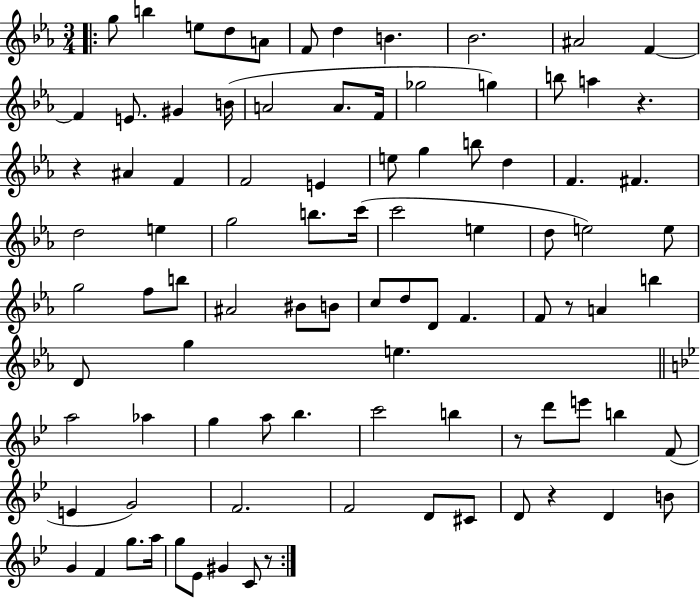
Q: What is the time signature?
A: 3/4